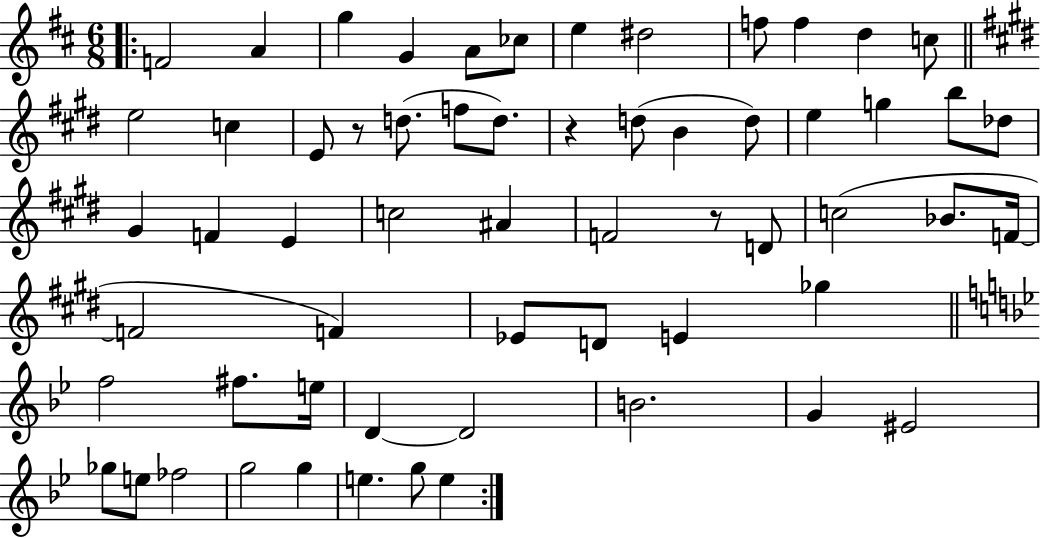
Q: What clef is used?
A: treble